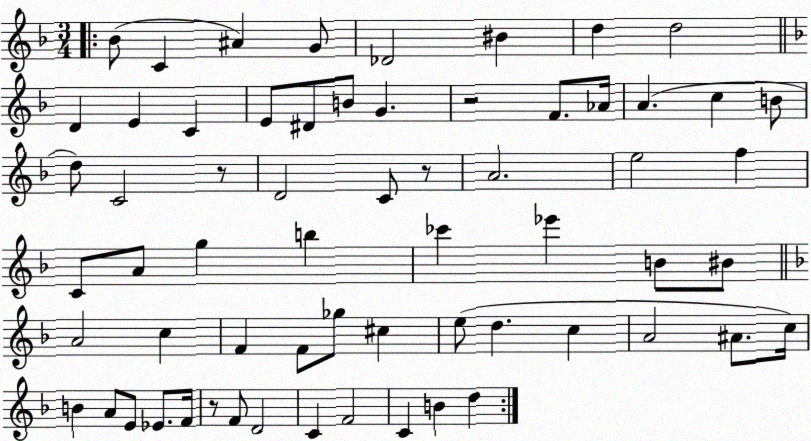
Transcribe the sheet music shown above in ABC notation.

X:1
T:
M:3/4
L:1/8
K:F
|: (B C2 ^A2) G | _D4 ^B2 | d2 d4 ||
K:F
D2 E2 C2 | E ^D =B G3 | z4 F3/2 _A/2 | (A3 c2 =B |
d) C4 z | D4 C z | A6 | e4 f2 |
C A g2 =b2 | _c'2 _e'2 =B ^B ||
K:Dm
A4 c2 | F2 F _g ^c2 | (e d3 c2 | A4 ^A3/2 c/2) |
=B2 A E _E3/2 F/2 | z F D4 | C2 F4 | C2 =B2 d2 :|